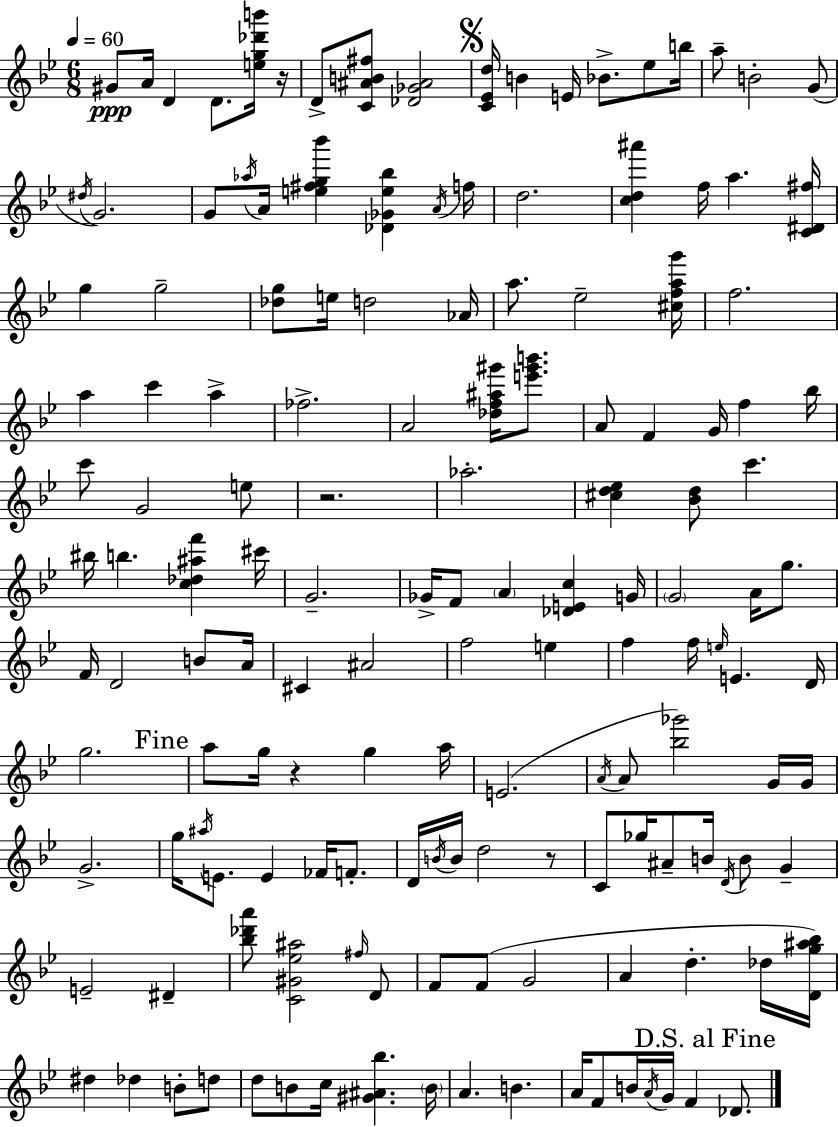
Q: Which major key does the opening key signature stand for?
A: Bb major